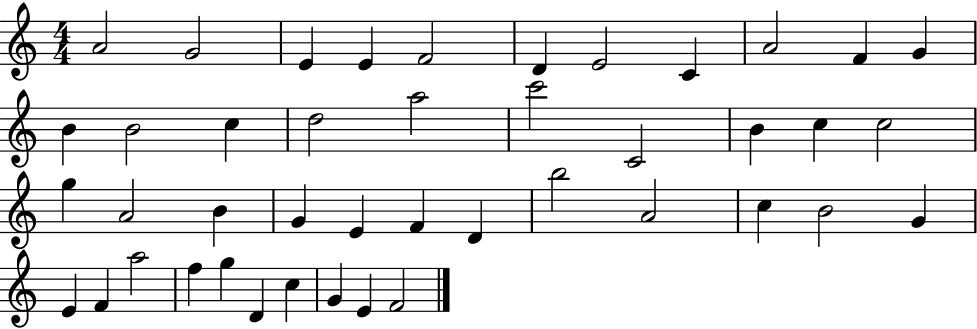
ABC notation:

X:1
T:
M:4/4
L:1/8
K:C
A4 G4 | E2 E2 F4 | D2 E4 C2 | A4 F2 G2 |
B2 B4 c2 | d4 a4 | c'4 C4 | B2 c2 c4 |
g2 A4 B2 | G2 E2 F2 D2 | b4 A4 | c2 B4 G2 |
E2 F2 a4 | f2 g2 D2 c2 | G2 E2 F4 |]